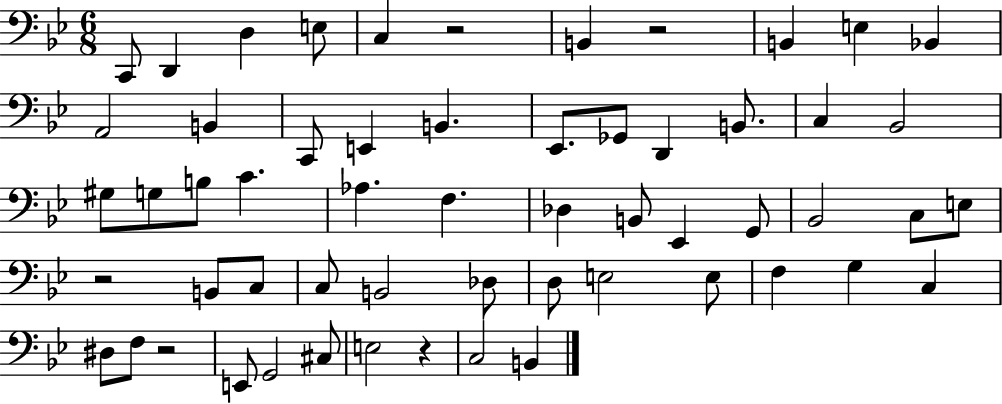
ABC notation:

X:1
T:
M:6/8
L:1/8
K:Bb clef=bass
C,, D,,2 D,2 =E, | C,2 z4 | =B,,2 z4 | =B,,2 =E,2 _B,,2 |
A,,4 =B,,2 | C,, =E,,2 =B,,3 | E,,3/2 _G,, D,,2 =B,,3/2 | C,2 B,,4 |
^G, =G, =B, C3 | _A,3 F,3 | _D,2 =B,, E,,2 G,, | B,,4 C, =E, |
z4 =B,, C, | C, =B,,4 _D, | D, =E,4 =E, | F,2 G,2 C,2 |
^D, F, z4 | =E,, G,,4 ^C, | =E,4 z2 | C,4 =B,,2 |]